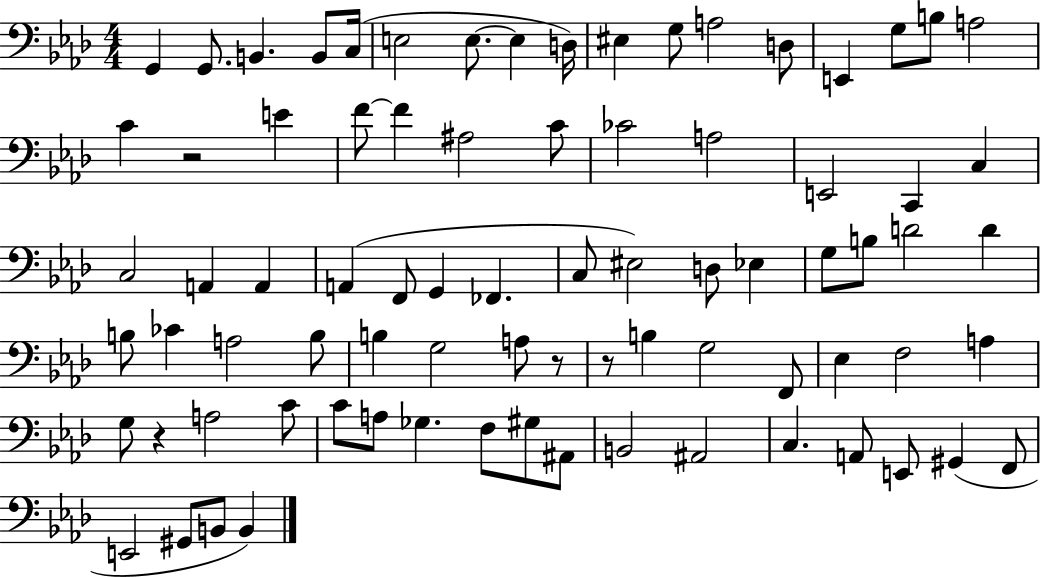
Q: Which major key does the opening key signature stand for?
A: Ab major